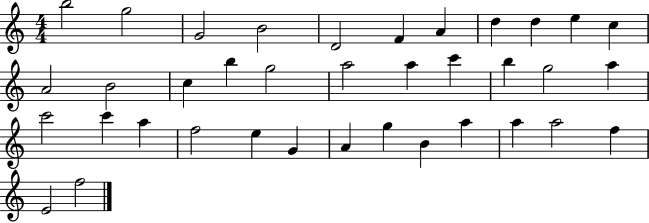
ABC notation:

X:1
T:
M:4/4
L:1/8
K:C
b4 g4 | G4 B4 | D4 F2 A2 | d2 d2 e2 c2 |
A4 B4 | c2 b2 g4 | a4 a2 c'2 | b2 g4 a2 |
c'4 c'2 a2 | f4 e2 G2 | A2 g2 B2 a2 | a2 a4 f2 |
E4 f4 |]